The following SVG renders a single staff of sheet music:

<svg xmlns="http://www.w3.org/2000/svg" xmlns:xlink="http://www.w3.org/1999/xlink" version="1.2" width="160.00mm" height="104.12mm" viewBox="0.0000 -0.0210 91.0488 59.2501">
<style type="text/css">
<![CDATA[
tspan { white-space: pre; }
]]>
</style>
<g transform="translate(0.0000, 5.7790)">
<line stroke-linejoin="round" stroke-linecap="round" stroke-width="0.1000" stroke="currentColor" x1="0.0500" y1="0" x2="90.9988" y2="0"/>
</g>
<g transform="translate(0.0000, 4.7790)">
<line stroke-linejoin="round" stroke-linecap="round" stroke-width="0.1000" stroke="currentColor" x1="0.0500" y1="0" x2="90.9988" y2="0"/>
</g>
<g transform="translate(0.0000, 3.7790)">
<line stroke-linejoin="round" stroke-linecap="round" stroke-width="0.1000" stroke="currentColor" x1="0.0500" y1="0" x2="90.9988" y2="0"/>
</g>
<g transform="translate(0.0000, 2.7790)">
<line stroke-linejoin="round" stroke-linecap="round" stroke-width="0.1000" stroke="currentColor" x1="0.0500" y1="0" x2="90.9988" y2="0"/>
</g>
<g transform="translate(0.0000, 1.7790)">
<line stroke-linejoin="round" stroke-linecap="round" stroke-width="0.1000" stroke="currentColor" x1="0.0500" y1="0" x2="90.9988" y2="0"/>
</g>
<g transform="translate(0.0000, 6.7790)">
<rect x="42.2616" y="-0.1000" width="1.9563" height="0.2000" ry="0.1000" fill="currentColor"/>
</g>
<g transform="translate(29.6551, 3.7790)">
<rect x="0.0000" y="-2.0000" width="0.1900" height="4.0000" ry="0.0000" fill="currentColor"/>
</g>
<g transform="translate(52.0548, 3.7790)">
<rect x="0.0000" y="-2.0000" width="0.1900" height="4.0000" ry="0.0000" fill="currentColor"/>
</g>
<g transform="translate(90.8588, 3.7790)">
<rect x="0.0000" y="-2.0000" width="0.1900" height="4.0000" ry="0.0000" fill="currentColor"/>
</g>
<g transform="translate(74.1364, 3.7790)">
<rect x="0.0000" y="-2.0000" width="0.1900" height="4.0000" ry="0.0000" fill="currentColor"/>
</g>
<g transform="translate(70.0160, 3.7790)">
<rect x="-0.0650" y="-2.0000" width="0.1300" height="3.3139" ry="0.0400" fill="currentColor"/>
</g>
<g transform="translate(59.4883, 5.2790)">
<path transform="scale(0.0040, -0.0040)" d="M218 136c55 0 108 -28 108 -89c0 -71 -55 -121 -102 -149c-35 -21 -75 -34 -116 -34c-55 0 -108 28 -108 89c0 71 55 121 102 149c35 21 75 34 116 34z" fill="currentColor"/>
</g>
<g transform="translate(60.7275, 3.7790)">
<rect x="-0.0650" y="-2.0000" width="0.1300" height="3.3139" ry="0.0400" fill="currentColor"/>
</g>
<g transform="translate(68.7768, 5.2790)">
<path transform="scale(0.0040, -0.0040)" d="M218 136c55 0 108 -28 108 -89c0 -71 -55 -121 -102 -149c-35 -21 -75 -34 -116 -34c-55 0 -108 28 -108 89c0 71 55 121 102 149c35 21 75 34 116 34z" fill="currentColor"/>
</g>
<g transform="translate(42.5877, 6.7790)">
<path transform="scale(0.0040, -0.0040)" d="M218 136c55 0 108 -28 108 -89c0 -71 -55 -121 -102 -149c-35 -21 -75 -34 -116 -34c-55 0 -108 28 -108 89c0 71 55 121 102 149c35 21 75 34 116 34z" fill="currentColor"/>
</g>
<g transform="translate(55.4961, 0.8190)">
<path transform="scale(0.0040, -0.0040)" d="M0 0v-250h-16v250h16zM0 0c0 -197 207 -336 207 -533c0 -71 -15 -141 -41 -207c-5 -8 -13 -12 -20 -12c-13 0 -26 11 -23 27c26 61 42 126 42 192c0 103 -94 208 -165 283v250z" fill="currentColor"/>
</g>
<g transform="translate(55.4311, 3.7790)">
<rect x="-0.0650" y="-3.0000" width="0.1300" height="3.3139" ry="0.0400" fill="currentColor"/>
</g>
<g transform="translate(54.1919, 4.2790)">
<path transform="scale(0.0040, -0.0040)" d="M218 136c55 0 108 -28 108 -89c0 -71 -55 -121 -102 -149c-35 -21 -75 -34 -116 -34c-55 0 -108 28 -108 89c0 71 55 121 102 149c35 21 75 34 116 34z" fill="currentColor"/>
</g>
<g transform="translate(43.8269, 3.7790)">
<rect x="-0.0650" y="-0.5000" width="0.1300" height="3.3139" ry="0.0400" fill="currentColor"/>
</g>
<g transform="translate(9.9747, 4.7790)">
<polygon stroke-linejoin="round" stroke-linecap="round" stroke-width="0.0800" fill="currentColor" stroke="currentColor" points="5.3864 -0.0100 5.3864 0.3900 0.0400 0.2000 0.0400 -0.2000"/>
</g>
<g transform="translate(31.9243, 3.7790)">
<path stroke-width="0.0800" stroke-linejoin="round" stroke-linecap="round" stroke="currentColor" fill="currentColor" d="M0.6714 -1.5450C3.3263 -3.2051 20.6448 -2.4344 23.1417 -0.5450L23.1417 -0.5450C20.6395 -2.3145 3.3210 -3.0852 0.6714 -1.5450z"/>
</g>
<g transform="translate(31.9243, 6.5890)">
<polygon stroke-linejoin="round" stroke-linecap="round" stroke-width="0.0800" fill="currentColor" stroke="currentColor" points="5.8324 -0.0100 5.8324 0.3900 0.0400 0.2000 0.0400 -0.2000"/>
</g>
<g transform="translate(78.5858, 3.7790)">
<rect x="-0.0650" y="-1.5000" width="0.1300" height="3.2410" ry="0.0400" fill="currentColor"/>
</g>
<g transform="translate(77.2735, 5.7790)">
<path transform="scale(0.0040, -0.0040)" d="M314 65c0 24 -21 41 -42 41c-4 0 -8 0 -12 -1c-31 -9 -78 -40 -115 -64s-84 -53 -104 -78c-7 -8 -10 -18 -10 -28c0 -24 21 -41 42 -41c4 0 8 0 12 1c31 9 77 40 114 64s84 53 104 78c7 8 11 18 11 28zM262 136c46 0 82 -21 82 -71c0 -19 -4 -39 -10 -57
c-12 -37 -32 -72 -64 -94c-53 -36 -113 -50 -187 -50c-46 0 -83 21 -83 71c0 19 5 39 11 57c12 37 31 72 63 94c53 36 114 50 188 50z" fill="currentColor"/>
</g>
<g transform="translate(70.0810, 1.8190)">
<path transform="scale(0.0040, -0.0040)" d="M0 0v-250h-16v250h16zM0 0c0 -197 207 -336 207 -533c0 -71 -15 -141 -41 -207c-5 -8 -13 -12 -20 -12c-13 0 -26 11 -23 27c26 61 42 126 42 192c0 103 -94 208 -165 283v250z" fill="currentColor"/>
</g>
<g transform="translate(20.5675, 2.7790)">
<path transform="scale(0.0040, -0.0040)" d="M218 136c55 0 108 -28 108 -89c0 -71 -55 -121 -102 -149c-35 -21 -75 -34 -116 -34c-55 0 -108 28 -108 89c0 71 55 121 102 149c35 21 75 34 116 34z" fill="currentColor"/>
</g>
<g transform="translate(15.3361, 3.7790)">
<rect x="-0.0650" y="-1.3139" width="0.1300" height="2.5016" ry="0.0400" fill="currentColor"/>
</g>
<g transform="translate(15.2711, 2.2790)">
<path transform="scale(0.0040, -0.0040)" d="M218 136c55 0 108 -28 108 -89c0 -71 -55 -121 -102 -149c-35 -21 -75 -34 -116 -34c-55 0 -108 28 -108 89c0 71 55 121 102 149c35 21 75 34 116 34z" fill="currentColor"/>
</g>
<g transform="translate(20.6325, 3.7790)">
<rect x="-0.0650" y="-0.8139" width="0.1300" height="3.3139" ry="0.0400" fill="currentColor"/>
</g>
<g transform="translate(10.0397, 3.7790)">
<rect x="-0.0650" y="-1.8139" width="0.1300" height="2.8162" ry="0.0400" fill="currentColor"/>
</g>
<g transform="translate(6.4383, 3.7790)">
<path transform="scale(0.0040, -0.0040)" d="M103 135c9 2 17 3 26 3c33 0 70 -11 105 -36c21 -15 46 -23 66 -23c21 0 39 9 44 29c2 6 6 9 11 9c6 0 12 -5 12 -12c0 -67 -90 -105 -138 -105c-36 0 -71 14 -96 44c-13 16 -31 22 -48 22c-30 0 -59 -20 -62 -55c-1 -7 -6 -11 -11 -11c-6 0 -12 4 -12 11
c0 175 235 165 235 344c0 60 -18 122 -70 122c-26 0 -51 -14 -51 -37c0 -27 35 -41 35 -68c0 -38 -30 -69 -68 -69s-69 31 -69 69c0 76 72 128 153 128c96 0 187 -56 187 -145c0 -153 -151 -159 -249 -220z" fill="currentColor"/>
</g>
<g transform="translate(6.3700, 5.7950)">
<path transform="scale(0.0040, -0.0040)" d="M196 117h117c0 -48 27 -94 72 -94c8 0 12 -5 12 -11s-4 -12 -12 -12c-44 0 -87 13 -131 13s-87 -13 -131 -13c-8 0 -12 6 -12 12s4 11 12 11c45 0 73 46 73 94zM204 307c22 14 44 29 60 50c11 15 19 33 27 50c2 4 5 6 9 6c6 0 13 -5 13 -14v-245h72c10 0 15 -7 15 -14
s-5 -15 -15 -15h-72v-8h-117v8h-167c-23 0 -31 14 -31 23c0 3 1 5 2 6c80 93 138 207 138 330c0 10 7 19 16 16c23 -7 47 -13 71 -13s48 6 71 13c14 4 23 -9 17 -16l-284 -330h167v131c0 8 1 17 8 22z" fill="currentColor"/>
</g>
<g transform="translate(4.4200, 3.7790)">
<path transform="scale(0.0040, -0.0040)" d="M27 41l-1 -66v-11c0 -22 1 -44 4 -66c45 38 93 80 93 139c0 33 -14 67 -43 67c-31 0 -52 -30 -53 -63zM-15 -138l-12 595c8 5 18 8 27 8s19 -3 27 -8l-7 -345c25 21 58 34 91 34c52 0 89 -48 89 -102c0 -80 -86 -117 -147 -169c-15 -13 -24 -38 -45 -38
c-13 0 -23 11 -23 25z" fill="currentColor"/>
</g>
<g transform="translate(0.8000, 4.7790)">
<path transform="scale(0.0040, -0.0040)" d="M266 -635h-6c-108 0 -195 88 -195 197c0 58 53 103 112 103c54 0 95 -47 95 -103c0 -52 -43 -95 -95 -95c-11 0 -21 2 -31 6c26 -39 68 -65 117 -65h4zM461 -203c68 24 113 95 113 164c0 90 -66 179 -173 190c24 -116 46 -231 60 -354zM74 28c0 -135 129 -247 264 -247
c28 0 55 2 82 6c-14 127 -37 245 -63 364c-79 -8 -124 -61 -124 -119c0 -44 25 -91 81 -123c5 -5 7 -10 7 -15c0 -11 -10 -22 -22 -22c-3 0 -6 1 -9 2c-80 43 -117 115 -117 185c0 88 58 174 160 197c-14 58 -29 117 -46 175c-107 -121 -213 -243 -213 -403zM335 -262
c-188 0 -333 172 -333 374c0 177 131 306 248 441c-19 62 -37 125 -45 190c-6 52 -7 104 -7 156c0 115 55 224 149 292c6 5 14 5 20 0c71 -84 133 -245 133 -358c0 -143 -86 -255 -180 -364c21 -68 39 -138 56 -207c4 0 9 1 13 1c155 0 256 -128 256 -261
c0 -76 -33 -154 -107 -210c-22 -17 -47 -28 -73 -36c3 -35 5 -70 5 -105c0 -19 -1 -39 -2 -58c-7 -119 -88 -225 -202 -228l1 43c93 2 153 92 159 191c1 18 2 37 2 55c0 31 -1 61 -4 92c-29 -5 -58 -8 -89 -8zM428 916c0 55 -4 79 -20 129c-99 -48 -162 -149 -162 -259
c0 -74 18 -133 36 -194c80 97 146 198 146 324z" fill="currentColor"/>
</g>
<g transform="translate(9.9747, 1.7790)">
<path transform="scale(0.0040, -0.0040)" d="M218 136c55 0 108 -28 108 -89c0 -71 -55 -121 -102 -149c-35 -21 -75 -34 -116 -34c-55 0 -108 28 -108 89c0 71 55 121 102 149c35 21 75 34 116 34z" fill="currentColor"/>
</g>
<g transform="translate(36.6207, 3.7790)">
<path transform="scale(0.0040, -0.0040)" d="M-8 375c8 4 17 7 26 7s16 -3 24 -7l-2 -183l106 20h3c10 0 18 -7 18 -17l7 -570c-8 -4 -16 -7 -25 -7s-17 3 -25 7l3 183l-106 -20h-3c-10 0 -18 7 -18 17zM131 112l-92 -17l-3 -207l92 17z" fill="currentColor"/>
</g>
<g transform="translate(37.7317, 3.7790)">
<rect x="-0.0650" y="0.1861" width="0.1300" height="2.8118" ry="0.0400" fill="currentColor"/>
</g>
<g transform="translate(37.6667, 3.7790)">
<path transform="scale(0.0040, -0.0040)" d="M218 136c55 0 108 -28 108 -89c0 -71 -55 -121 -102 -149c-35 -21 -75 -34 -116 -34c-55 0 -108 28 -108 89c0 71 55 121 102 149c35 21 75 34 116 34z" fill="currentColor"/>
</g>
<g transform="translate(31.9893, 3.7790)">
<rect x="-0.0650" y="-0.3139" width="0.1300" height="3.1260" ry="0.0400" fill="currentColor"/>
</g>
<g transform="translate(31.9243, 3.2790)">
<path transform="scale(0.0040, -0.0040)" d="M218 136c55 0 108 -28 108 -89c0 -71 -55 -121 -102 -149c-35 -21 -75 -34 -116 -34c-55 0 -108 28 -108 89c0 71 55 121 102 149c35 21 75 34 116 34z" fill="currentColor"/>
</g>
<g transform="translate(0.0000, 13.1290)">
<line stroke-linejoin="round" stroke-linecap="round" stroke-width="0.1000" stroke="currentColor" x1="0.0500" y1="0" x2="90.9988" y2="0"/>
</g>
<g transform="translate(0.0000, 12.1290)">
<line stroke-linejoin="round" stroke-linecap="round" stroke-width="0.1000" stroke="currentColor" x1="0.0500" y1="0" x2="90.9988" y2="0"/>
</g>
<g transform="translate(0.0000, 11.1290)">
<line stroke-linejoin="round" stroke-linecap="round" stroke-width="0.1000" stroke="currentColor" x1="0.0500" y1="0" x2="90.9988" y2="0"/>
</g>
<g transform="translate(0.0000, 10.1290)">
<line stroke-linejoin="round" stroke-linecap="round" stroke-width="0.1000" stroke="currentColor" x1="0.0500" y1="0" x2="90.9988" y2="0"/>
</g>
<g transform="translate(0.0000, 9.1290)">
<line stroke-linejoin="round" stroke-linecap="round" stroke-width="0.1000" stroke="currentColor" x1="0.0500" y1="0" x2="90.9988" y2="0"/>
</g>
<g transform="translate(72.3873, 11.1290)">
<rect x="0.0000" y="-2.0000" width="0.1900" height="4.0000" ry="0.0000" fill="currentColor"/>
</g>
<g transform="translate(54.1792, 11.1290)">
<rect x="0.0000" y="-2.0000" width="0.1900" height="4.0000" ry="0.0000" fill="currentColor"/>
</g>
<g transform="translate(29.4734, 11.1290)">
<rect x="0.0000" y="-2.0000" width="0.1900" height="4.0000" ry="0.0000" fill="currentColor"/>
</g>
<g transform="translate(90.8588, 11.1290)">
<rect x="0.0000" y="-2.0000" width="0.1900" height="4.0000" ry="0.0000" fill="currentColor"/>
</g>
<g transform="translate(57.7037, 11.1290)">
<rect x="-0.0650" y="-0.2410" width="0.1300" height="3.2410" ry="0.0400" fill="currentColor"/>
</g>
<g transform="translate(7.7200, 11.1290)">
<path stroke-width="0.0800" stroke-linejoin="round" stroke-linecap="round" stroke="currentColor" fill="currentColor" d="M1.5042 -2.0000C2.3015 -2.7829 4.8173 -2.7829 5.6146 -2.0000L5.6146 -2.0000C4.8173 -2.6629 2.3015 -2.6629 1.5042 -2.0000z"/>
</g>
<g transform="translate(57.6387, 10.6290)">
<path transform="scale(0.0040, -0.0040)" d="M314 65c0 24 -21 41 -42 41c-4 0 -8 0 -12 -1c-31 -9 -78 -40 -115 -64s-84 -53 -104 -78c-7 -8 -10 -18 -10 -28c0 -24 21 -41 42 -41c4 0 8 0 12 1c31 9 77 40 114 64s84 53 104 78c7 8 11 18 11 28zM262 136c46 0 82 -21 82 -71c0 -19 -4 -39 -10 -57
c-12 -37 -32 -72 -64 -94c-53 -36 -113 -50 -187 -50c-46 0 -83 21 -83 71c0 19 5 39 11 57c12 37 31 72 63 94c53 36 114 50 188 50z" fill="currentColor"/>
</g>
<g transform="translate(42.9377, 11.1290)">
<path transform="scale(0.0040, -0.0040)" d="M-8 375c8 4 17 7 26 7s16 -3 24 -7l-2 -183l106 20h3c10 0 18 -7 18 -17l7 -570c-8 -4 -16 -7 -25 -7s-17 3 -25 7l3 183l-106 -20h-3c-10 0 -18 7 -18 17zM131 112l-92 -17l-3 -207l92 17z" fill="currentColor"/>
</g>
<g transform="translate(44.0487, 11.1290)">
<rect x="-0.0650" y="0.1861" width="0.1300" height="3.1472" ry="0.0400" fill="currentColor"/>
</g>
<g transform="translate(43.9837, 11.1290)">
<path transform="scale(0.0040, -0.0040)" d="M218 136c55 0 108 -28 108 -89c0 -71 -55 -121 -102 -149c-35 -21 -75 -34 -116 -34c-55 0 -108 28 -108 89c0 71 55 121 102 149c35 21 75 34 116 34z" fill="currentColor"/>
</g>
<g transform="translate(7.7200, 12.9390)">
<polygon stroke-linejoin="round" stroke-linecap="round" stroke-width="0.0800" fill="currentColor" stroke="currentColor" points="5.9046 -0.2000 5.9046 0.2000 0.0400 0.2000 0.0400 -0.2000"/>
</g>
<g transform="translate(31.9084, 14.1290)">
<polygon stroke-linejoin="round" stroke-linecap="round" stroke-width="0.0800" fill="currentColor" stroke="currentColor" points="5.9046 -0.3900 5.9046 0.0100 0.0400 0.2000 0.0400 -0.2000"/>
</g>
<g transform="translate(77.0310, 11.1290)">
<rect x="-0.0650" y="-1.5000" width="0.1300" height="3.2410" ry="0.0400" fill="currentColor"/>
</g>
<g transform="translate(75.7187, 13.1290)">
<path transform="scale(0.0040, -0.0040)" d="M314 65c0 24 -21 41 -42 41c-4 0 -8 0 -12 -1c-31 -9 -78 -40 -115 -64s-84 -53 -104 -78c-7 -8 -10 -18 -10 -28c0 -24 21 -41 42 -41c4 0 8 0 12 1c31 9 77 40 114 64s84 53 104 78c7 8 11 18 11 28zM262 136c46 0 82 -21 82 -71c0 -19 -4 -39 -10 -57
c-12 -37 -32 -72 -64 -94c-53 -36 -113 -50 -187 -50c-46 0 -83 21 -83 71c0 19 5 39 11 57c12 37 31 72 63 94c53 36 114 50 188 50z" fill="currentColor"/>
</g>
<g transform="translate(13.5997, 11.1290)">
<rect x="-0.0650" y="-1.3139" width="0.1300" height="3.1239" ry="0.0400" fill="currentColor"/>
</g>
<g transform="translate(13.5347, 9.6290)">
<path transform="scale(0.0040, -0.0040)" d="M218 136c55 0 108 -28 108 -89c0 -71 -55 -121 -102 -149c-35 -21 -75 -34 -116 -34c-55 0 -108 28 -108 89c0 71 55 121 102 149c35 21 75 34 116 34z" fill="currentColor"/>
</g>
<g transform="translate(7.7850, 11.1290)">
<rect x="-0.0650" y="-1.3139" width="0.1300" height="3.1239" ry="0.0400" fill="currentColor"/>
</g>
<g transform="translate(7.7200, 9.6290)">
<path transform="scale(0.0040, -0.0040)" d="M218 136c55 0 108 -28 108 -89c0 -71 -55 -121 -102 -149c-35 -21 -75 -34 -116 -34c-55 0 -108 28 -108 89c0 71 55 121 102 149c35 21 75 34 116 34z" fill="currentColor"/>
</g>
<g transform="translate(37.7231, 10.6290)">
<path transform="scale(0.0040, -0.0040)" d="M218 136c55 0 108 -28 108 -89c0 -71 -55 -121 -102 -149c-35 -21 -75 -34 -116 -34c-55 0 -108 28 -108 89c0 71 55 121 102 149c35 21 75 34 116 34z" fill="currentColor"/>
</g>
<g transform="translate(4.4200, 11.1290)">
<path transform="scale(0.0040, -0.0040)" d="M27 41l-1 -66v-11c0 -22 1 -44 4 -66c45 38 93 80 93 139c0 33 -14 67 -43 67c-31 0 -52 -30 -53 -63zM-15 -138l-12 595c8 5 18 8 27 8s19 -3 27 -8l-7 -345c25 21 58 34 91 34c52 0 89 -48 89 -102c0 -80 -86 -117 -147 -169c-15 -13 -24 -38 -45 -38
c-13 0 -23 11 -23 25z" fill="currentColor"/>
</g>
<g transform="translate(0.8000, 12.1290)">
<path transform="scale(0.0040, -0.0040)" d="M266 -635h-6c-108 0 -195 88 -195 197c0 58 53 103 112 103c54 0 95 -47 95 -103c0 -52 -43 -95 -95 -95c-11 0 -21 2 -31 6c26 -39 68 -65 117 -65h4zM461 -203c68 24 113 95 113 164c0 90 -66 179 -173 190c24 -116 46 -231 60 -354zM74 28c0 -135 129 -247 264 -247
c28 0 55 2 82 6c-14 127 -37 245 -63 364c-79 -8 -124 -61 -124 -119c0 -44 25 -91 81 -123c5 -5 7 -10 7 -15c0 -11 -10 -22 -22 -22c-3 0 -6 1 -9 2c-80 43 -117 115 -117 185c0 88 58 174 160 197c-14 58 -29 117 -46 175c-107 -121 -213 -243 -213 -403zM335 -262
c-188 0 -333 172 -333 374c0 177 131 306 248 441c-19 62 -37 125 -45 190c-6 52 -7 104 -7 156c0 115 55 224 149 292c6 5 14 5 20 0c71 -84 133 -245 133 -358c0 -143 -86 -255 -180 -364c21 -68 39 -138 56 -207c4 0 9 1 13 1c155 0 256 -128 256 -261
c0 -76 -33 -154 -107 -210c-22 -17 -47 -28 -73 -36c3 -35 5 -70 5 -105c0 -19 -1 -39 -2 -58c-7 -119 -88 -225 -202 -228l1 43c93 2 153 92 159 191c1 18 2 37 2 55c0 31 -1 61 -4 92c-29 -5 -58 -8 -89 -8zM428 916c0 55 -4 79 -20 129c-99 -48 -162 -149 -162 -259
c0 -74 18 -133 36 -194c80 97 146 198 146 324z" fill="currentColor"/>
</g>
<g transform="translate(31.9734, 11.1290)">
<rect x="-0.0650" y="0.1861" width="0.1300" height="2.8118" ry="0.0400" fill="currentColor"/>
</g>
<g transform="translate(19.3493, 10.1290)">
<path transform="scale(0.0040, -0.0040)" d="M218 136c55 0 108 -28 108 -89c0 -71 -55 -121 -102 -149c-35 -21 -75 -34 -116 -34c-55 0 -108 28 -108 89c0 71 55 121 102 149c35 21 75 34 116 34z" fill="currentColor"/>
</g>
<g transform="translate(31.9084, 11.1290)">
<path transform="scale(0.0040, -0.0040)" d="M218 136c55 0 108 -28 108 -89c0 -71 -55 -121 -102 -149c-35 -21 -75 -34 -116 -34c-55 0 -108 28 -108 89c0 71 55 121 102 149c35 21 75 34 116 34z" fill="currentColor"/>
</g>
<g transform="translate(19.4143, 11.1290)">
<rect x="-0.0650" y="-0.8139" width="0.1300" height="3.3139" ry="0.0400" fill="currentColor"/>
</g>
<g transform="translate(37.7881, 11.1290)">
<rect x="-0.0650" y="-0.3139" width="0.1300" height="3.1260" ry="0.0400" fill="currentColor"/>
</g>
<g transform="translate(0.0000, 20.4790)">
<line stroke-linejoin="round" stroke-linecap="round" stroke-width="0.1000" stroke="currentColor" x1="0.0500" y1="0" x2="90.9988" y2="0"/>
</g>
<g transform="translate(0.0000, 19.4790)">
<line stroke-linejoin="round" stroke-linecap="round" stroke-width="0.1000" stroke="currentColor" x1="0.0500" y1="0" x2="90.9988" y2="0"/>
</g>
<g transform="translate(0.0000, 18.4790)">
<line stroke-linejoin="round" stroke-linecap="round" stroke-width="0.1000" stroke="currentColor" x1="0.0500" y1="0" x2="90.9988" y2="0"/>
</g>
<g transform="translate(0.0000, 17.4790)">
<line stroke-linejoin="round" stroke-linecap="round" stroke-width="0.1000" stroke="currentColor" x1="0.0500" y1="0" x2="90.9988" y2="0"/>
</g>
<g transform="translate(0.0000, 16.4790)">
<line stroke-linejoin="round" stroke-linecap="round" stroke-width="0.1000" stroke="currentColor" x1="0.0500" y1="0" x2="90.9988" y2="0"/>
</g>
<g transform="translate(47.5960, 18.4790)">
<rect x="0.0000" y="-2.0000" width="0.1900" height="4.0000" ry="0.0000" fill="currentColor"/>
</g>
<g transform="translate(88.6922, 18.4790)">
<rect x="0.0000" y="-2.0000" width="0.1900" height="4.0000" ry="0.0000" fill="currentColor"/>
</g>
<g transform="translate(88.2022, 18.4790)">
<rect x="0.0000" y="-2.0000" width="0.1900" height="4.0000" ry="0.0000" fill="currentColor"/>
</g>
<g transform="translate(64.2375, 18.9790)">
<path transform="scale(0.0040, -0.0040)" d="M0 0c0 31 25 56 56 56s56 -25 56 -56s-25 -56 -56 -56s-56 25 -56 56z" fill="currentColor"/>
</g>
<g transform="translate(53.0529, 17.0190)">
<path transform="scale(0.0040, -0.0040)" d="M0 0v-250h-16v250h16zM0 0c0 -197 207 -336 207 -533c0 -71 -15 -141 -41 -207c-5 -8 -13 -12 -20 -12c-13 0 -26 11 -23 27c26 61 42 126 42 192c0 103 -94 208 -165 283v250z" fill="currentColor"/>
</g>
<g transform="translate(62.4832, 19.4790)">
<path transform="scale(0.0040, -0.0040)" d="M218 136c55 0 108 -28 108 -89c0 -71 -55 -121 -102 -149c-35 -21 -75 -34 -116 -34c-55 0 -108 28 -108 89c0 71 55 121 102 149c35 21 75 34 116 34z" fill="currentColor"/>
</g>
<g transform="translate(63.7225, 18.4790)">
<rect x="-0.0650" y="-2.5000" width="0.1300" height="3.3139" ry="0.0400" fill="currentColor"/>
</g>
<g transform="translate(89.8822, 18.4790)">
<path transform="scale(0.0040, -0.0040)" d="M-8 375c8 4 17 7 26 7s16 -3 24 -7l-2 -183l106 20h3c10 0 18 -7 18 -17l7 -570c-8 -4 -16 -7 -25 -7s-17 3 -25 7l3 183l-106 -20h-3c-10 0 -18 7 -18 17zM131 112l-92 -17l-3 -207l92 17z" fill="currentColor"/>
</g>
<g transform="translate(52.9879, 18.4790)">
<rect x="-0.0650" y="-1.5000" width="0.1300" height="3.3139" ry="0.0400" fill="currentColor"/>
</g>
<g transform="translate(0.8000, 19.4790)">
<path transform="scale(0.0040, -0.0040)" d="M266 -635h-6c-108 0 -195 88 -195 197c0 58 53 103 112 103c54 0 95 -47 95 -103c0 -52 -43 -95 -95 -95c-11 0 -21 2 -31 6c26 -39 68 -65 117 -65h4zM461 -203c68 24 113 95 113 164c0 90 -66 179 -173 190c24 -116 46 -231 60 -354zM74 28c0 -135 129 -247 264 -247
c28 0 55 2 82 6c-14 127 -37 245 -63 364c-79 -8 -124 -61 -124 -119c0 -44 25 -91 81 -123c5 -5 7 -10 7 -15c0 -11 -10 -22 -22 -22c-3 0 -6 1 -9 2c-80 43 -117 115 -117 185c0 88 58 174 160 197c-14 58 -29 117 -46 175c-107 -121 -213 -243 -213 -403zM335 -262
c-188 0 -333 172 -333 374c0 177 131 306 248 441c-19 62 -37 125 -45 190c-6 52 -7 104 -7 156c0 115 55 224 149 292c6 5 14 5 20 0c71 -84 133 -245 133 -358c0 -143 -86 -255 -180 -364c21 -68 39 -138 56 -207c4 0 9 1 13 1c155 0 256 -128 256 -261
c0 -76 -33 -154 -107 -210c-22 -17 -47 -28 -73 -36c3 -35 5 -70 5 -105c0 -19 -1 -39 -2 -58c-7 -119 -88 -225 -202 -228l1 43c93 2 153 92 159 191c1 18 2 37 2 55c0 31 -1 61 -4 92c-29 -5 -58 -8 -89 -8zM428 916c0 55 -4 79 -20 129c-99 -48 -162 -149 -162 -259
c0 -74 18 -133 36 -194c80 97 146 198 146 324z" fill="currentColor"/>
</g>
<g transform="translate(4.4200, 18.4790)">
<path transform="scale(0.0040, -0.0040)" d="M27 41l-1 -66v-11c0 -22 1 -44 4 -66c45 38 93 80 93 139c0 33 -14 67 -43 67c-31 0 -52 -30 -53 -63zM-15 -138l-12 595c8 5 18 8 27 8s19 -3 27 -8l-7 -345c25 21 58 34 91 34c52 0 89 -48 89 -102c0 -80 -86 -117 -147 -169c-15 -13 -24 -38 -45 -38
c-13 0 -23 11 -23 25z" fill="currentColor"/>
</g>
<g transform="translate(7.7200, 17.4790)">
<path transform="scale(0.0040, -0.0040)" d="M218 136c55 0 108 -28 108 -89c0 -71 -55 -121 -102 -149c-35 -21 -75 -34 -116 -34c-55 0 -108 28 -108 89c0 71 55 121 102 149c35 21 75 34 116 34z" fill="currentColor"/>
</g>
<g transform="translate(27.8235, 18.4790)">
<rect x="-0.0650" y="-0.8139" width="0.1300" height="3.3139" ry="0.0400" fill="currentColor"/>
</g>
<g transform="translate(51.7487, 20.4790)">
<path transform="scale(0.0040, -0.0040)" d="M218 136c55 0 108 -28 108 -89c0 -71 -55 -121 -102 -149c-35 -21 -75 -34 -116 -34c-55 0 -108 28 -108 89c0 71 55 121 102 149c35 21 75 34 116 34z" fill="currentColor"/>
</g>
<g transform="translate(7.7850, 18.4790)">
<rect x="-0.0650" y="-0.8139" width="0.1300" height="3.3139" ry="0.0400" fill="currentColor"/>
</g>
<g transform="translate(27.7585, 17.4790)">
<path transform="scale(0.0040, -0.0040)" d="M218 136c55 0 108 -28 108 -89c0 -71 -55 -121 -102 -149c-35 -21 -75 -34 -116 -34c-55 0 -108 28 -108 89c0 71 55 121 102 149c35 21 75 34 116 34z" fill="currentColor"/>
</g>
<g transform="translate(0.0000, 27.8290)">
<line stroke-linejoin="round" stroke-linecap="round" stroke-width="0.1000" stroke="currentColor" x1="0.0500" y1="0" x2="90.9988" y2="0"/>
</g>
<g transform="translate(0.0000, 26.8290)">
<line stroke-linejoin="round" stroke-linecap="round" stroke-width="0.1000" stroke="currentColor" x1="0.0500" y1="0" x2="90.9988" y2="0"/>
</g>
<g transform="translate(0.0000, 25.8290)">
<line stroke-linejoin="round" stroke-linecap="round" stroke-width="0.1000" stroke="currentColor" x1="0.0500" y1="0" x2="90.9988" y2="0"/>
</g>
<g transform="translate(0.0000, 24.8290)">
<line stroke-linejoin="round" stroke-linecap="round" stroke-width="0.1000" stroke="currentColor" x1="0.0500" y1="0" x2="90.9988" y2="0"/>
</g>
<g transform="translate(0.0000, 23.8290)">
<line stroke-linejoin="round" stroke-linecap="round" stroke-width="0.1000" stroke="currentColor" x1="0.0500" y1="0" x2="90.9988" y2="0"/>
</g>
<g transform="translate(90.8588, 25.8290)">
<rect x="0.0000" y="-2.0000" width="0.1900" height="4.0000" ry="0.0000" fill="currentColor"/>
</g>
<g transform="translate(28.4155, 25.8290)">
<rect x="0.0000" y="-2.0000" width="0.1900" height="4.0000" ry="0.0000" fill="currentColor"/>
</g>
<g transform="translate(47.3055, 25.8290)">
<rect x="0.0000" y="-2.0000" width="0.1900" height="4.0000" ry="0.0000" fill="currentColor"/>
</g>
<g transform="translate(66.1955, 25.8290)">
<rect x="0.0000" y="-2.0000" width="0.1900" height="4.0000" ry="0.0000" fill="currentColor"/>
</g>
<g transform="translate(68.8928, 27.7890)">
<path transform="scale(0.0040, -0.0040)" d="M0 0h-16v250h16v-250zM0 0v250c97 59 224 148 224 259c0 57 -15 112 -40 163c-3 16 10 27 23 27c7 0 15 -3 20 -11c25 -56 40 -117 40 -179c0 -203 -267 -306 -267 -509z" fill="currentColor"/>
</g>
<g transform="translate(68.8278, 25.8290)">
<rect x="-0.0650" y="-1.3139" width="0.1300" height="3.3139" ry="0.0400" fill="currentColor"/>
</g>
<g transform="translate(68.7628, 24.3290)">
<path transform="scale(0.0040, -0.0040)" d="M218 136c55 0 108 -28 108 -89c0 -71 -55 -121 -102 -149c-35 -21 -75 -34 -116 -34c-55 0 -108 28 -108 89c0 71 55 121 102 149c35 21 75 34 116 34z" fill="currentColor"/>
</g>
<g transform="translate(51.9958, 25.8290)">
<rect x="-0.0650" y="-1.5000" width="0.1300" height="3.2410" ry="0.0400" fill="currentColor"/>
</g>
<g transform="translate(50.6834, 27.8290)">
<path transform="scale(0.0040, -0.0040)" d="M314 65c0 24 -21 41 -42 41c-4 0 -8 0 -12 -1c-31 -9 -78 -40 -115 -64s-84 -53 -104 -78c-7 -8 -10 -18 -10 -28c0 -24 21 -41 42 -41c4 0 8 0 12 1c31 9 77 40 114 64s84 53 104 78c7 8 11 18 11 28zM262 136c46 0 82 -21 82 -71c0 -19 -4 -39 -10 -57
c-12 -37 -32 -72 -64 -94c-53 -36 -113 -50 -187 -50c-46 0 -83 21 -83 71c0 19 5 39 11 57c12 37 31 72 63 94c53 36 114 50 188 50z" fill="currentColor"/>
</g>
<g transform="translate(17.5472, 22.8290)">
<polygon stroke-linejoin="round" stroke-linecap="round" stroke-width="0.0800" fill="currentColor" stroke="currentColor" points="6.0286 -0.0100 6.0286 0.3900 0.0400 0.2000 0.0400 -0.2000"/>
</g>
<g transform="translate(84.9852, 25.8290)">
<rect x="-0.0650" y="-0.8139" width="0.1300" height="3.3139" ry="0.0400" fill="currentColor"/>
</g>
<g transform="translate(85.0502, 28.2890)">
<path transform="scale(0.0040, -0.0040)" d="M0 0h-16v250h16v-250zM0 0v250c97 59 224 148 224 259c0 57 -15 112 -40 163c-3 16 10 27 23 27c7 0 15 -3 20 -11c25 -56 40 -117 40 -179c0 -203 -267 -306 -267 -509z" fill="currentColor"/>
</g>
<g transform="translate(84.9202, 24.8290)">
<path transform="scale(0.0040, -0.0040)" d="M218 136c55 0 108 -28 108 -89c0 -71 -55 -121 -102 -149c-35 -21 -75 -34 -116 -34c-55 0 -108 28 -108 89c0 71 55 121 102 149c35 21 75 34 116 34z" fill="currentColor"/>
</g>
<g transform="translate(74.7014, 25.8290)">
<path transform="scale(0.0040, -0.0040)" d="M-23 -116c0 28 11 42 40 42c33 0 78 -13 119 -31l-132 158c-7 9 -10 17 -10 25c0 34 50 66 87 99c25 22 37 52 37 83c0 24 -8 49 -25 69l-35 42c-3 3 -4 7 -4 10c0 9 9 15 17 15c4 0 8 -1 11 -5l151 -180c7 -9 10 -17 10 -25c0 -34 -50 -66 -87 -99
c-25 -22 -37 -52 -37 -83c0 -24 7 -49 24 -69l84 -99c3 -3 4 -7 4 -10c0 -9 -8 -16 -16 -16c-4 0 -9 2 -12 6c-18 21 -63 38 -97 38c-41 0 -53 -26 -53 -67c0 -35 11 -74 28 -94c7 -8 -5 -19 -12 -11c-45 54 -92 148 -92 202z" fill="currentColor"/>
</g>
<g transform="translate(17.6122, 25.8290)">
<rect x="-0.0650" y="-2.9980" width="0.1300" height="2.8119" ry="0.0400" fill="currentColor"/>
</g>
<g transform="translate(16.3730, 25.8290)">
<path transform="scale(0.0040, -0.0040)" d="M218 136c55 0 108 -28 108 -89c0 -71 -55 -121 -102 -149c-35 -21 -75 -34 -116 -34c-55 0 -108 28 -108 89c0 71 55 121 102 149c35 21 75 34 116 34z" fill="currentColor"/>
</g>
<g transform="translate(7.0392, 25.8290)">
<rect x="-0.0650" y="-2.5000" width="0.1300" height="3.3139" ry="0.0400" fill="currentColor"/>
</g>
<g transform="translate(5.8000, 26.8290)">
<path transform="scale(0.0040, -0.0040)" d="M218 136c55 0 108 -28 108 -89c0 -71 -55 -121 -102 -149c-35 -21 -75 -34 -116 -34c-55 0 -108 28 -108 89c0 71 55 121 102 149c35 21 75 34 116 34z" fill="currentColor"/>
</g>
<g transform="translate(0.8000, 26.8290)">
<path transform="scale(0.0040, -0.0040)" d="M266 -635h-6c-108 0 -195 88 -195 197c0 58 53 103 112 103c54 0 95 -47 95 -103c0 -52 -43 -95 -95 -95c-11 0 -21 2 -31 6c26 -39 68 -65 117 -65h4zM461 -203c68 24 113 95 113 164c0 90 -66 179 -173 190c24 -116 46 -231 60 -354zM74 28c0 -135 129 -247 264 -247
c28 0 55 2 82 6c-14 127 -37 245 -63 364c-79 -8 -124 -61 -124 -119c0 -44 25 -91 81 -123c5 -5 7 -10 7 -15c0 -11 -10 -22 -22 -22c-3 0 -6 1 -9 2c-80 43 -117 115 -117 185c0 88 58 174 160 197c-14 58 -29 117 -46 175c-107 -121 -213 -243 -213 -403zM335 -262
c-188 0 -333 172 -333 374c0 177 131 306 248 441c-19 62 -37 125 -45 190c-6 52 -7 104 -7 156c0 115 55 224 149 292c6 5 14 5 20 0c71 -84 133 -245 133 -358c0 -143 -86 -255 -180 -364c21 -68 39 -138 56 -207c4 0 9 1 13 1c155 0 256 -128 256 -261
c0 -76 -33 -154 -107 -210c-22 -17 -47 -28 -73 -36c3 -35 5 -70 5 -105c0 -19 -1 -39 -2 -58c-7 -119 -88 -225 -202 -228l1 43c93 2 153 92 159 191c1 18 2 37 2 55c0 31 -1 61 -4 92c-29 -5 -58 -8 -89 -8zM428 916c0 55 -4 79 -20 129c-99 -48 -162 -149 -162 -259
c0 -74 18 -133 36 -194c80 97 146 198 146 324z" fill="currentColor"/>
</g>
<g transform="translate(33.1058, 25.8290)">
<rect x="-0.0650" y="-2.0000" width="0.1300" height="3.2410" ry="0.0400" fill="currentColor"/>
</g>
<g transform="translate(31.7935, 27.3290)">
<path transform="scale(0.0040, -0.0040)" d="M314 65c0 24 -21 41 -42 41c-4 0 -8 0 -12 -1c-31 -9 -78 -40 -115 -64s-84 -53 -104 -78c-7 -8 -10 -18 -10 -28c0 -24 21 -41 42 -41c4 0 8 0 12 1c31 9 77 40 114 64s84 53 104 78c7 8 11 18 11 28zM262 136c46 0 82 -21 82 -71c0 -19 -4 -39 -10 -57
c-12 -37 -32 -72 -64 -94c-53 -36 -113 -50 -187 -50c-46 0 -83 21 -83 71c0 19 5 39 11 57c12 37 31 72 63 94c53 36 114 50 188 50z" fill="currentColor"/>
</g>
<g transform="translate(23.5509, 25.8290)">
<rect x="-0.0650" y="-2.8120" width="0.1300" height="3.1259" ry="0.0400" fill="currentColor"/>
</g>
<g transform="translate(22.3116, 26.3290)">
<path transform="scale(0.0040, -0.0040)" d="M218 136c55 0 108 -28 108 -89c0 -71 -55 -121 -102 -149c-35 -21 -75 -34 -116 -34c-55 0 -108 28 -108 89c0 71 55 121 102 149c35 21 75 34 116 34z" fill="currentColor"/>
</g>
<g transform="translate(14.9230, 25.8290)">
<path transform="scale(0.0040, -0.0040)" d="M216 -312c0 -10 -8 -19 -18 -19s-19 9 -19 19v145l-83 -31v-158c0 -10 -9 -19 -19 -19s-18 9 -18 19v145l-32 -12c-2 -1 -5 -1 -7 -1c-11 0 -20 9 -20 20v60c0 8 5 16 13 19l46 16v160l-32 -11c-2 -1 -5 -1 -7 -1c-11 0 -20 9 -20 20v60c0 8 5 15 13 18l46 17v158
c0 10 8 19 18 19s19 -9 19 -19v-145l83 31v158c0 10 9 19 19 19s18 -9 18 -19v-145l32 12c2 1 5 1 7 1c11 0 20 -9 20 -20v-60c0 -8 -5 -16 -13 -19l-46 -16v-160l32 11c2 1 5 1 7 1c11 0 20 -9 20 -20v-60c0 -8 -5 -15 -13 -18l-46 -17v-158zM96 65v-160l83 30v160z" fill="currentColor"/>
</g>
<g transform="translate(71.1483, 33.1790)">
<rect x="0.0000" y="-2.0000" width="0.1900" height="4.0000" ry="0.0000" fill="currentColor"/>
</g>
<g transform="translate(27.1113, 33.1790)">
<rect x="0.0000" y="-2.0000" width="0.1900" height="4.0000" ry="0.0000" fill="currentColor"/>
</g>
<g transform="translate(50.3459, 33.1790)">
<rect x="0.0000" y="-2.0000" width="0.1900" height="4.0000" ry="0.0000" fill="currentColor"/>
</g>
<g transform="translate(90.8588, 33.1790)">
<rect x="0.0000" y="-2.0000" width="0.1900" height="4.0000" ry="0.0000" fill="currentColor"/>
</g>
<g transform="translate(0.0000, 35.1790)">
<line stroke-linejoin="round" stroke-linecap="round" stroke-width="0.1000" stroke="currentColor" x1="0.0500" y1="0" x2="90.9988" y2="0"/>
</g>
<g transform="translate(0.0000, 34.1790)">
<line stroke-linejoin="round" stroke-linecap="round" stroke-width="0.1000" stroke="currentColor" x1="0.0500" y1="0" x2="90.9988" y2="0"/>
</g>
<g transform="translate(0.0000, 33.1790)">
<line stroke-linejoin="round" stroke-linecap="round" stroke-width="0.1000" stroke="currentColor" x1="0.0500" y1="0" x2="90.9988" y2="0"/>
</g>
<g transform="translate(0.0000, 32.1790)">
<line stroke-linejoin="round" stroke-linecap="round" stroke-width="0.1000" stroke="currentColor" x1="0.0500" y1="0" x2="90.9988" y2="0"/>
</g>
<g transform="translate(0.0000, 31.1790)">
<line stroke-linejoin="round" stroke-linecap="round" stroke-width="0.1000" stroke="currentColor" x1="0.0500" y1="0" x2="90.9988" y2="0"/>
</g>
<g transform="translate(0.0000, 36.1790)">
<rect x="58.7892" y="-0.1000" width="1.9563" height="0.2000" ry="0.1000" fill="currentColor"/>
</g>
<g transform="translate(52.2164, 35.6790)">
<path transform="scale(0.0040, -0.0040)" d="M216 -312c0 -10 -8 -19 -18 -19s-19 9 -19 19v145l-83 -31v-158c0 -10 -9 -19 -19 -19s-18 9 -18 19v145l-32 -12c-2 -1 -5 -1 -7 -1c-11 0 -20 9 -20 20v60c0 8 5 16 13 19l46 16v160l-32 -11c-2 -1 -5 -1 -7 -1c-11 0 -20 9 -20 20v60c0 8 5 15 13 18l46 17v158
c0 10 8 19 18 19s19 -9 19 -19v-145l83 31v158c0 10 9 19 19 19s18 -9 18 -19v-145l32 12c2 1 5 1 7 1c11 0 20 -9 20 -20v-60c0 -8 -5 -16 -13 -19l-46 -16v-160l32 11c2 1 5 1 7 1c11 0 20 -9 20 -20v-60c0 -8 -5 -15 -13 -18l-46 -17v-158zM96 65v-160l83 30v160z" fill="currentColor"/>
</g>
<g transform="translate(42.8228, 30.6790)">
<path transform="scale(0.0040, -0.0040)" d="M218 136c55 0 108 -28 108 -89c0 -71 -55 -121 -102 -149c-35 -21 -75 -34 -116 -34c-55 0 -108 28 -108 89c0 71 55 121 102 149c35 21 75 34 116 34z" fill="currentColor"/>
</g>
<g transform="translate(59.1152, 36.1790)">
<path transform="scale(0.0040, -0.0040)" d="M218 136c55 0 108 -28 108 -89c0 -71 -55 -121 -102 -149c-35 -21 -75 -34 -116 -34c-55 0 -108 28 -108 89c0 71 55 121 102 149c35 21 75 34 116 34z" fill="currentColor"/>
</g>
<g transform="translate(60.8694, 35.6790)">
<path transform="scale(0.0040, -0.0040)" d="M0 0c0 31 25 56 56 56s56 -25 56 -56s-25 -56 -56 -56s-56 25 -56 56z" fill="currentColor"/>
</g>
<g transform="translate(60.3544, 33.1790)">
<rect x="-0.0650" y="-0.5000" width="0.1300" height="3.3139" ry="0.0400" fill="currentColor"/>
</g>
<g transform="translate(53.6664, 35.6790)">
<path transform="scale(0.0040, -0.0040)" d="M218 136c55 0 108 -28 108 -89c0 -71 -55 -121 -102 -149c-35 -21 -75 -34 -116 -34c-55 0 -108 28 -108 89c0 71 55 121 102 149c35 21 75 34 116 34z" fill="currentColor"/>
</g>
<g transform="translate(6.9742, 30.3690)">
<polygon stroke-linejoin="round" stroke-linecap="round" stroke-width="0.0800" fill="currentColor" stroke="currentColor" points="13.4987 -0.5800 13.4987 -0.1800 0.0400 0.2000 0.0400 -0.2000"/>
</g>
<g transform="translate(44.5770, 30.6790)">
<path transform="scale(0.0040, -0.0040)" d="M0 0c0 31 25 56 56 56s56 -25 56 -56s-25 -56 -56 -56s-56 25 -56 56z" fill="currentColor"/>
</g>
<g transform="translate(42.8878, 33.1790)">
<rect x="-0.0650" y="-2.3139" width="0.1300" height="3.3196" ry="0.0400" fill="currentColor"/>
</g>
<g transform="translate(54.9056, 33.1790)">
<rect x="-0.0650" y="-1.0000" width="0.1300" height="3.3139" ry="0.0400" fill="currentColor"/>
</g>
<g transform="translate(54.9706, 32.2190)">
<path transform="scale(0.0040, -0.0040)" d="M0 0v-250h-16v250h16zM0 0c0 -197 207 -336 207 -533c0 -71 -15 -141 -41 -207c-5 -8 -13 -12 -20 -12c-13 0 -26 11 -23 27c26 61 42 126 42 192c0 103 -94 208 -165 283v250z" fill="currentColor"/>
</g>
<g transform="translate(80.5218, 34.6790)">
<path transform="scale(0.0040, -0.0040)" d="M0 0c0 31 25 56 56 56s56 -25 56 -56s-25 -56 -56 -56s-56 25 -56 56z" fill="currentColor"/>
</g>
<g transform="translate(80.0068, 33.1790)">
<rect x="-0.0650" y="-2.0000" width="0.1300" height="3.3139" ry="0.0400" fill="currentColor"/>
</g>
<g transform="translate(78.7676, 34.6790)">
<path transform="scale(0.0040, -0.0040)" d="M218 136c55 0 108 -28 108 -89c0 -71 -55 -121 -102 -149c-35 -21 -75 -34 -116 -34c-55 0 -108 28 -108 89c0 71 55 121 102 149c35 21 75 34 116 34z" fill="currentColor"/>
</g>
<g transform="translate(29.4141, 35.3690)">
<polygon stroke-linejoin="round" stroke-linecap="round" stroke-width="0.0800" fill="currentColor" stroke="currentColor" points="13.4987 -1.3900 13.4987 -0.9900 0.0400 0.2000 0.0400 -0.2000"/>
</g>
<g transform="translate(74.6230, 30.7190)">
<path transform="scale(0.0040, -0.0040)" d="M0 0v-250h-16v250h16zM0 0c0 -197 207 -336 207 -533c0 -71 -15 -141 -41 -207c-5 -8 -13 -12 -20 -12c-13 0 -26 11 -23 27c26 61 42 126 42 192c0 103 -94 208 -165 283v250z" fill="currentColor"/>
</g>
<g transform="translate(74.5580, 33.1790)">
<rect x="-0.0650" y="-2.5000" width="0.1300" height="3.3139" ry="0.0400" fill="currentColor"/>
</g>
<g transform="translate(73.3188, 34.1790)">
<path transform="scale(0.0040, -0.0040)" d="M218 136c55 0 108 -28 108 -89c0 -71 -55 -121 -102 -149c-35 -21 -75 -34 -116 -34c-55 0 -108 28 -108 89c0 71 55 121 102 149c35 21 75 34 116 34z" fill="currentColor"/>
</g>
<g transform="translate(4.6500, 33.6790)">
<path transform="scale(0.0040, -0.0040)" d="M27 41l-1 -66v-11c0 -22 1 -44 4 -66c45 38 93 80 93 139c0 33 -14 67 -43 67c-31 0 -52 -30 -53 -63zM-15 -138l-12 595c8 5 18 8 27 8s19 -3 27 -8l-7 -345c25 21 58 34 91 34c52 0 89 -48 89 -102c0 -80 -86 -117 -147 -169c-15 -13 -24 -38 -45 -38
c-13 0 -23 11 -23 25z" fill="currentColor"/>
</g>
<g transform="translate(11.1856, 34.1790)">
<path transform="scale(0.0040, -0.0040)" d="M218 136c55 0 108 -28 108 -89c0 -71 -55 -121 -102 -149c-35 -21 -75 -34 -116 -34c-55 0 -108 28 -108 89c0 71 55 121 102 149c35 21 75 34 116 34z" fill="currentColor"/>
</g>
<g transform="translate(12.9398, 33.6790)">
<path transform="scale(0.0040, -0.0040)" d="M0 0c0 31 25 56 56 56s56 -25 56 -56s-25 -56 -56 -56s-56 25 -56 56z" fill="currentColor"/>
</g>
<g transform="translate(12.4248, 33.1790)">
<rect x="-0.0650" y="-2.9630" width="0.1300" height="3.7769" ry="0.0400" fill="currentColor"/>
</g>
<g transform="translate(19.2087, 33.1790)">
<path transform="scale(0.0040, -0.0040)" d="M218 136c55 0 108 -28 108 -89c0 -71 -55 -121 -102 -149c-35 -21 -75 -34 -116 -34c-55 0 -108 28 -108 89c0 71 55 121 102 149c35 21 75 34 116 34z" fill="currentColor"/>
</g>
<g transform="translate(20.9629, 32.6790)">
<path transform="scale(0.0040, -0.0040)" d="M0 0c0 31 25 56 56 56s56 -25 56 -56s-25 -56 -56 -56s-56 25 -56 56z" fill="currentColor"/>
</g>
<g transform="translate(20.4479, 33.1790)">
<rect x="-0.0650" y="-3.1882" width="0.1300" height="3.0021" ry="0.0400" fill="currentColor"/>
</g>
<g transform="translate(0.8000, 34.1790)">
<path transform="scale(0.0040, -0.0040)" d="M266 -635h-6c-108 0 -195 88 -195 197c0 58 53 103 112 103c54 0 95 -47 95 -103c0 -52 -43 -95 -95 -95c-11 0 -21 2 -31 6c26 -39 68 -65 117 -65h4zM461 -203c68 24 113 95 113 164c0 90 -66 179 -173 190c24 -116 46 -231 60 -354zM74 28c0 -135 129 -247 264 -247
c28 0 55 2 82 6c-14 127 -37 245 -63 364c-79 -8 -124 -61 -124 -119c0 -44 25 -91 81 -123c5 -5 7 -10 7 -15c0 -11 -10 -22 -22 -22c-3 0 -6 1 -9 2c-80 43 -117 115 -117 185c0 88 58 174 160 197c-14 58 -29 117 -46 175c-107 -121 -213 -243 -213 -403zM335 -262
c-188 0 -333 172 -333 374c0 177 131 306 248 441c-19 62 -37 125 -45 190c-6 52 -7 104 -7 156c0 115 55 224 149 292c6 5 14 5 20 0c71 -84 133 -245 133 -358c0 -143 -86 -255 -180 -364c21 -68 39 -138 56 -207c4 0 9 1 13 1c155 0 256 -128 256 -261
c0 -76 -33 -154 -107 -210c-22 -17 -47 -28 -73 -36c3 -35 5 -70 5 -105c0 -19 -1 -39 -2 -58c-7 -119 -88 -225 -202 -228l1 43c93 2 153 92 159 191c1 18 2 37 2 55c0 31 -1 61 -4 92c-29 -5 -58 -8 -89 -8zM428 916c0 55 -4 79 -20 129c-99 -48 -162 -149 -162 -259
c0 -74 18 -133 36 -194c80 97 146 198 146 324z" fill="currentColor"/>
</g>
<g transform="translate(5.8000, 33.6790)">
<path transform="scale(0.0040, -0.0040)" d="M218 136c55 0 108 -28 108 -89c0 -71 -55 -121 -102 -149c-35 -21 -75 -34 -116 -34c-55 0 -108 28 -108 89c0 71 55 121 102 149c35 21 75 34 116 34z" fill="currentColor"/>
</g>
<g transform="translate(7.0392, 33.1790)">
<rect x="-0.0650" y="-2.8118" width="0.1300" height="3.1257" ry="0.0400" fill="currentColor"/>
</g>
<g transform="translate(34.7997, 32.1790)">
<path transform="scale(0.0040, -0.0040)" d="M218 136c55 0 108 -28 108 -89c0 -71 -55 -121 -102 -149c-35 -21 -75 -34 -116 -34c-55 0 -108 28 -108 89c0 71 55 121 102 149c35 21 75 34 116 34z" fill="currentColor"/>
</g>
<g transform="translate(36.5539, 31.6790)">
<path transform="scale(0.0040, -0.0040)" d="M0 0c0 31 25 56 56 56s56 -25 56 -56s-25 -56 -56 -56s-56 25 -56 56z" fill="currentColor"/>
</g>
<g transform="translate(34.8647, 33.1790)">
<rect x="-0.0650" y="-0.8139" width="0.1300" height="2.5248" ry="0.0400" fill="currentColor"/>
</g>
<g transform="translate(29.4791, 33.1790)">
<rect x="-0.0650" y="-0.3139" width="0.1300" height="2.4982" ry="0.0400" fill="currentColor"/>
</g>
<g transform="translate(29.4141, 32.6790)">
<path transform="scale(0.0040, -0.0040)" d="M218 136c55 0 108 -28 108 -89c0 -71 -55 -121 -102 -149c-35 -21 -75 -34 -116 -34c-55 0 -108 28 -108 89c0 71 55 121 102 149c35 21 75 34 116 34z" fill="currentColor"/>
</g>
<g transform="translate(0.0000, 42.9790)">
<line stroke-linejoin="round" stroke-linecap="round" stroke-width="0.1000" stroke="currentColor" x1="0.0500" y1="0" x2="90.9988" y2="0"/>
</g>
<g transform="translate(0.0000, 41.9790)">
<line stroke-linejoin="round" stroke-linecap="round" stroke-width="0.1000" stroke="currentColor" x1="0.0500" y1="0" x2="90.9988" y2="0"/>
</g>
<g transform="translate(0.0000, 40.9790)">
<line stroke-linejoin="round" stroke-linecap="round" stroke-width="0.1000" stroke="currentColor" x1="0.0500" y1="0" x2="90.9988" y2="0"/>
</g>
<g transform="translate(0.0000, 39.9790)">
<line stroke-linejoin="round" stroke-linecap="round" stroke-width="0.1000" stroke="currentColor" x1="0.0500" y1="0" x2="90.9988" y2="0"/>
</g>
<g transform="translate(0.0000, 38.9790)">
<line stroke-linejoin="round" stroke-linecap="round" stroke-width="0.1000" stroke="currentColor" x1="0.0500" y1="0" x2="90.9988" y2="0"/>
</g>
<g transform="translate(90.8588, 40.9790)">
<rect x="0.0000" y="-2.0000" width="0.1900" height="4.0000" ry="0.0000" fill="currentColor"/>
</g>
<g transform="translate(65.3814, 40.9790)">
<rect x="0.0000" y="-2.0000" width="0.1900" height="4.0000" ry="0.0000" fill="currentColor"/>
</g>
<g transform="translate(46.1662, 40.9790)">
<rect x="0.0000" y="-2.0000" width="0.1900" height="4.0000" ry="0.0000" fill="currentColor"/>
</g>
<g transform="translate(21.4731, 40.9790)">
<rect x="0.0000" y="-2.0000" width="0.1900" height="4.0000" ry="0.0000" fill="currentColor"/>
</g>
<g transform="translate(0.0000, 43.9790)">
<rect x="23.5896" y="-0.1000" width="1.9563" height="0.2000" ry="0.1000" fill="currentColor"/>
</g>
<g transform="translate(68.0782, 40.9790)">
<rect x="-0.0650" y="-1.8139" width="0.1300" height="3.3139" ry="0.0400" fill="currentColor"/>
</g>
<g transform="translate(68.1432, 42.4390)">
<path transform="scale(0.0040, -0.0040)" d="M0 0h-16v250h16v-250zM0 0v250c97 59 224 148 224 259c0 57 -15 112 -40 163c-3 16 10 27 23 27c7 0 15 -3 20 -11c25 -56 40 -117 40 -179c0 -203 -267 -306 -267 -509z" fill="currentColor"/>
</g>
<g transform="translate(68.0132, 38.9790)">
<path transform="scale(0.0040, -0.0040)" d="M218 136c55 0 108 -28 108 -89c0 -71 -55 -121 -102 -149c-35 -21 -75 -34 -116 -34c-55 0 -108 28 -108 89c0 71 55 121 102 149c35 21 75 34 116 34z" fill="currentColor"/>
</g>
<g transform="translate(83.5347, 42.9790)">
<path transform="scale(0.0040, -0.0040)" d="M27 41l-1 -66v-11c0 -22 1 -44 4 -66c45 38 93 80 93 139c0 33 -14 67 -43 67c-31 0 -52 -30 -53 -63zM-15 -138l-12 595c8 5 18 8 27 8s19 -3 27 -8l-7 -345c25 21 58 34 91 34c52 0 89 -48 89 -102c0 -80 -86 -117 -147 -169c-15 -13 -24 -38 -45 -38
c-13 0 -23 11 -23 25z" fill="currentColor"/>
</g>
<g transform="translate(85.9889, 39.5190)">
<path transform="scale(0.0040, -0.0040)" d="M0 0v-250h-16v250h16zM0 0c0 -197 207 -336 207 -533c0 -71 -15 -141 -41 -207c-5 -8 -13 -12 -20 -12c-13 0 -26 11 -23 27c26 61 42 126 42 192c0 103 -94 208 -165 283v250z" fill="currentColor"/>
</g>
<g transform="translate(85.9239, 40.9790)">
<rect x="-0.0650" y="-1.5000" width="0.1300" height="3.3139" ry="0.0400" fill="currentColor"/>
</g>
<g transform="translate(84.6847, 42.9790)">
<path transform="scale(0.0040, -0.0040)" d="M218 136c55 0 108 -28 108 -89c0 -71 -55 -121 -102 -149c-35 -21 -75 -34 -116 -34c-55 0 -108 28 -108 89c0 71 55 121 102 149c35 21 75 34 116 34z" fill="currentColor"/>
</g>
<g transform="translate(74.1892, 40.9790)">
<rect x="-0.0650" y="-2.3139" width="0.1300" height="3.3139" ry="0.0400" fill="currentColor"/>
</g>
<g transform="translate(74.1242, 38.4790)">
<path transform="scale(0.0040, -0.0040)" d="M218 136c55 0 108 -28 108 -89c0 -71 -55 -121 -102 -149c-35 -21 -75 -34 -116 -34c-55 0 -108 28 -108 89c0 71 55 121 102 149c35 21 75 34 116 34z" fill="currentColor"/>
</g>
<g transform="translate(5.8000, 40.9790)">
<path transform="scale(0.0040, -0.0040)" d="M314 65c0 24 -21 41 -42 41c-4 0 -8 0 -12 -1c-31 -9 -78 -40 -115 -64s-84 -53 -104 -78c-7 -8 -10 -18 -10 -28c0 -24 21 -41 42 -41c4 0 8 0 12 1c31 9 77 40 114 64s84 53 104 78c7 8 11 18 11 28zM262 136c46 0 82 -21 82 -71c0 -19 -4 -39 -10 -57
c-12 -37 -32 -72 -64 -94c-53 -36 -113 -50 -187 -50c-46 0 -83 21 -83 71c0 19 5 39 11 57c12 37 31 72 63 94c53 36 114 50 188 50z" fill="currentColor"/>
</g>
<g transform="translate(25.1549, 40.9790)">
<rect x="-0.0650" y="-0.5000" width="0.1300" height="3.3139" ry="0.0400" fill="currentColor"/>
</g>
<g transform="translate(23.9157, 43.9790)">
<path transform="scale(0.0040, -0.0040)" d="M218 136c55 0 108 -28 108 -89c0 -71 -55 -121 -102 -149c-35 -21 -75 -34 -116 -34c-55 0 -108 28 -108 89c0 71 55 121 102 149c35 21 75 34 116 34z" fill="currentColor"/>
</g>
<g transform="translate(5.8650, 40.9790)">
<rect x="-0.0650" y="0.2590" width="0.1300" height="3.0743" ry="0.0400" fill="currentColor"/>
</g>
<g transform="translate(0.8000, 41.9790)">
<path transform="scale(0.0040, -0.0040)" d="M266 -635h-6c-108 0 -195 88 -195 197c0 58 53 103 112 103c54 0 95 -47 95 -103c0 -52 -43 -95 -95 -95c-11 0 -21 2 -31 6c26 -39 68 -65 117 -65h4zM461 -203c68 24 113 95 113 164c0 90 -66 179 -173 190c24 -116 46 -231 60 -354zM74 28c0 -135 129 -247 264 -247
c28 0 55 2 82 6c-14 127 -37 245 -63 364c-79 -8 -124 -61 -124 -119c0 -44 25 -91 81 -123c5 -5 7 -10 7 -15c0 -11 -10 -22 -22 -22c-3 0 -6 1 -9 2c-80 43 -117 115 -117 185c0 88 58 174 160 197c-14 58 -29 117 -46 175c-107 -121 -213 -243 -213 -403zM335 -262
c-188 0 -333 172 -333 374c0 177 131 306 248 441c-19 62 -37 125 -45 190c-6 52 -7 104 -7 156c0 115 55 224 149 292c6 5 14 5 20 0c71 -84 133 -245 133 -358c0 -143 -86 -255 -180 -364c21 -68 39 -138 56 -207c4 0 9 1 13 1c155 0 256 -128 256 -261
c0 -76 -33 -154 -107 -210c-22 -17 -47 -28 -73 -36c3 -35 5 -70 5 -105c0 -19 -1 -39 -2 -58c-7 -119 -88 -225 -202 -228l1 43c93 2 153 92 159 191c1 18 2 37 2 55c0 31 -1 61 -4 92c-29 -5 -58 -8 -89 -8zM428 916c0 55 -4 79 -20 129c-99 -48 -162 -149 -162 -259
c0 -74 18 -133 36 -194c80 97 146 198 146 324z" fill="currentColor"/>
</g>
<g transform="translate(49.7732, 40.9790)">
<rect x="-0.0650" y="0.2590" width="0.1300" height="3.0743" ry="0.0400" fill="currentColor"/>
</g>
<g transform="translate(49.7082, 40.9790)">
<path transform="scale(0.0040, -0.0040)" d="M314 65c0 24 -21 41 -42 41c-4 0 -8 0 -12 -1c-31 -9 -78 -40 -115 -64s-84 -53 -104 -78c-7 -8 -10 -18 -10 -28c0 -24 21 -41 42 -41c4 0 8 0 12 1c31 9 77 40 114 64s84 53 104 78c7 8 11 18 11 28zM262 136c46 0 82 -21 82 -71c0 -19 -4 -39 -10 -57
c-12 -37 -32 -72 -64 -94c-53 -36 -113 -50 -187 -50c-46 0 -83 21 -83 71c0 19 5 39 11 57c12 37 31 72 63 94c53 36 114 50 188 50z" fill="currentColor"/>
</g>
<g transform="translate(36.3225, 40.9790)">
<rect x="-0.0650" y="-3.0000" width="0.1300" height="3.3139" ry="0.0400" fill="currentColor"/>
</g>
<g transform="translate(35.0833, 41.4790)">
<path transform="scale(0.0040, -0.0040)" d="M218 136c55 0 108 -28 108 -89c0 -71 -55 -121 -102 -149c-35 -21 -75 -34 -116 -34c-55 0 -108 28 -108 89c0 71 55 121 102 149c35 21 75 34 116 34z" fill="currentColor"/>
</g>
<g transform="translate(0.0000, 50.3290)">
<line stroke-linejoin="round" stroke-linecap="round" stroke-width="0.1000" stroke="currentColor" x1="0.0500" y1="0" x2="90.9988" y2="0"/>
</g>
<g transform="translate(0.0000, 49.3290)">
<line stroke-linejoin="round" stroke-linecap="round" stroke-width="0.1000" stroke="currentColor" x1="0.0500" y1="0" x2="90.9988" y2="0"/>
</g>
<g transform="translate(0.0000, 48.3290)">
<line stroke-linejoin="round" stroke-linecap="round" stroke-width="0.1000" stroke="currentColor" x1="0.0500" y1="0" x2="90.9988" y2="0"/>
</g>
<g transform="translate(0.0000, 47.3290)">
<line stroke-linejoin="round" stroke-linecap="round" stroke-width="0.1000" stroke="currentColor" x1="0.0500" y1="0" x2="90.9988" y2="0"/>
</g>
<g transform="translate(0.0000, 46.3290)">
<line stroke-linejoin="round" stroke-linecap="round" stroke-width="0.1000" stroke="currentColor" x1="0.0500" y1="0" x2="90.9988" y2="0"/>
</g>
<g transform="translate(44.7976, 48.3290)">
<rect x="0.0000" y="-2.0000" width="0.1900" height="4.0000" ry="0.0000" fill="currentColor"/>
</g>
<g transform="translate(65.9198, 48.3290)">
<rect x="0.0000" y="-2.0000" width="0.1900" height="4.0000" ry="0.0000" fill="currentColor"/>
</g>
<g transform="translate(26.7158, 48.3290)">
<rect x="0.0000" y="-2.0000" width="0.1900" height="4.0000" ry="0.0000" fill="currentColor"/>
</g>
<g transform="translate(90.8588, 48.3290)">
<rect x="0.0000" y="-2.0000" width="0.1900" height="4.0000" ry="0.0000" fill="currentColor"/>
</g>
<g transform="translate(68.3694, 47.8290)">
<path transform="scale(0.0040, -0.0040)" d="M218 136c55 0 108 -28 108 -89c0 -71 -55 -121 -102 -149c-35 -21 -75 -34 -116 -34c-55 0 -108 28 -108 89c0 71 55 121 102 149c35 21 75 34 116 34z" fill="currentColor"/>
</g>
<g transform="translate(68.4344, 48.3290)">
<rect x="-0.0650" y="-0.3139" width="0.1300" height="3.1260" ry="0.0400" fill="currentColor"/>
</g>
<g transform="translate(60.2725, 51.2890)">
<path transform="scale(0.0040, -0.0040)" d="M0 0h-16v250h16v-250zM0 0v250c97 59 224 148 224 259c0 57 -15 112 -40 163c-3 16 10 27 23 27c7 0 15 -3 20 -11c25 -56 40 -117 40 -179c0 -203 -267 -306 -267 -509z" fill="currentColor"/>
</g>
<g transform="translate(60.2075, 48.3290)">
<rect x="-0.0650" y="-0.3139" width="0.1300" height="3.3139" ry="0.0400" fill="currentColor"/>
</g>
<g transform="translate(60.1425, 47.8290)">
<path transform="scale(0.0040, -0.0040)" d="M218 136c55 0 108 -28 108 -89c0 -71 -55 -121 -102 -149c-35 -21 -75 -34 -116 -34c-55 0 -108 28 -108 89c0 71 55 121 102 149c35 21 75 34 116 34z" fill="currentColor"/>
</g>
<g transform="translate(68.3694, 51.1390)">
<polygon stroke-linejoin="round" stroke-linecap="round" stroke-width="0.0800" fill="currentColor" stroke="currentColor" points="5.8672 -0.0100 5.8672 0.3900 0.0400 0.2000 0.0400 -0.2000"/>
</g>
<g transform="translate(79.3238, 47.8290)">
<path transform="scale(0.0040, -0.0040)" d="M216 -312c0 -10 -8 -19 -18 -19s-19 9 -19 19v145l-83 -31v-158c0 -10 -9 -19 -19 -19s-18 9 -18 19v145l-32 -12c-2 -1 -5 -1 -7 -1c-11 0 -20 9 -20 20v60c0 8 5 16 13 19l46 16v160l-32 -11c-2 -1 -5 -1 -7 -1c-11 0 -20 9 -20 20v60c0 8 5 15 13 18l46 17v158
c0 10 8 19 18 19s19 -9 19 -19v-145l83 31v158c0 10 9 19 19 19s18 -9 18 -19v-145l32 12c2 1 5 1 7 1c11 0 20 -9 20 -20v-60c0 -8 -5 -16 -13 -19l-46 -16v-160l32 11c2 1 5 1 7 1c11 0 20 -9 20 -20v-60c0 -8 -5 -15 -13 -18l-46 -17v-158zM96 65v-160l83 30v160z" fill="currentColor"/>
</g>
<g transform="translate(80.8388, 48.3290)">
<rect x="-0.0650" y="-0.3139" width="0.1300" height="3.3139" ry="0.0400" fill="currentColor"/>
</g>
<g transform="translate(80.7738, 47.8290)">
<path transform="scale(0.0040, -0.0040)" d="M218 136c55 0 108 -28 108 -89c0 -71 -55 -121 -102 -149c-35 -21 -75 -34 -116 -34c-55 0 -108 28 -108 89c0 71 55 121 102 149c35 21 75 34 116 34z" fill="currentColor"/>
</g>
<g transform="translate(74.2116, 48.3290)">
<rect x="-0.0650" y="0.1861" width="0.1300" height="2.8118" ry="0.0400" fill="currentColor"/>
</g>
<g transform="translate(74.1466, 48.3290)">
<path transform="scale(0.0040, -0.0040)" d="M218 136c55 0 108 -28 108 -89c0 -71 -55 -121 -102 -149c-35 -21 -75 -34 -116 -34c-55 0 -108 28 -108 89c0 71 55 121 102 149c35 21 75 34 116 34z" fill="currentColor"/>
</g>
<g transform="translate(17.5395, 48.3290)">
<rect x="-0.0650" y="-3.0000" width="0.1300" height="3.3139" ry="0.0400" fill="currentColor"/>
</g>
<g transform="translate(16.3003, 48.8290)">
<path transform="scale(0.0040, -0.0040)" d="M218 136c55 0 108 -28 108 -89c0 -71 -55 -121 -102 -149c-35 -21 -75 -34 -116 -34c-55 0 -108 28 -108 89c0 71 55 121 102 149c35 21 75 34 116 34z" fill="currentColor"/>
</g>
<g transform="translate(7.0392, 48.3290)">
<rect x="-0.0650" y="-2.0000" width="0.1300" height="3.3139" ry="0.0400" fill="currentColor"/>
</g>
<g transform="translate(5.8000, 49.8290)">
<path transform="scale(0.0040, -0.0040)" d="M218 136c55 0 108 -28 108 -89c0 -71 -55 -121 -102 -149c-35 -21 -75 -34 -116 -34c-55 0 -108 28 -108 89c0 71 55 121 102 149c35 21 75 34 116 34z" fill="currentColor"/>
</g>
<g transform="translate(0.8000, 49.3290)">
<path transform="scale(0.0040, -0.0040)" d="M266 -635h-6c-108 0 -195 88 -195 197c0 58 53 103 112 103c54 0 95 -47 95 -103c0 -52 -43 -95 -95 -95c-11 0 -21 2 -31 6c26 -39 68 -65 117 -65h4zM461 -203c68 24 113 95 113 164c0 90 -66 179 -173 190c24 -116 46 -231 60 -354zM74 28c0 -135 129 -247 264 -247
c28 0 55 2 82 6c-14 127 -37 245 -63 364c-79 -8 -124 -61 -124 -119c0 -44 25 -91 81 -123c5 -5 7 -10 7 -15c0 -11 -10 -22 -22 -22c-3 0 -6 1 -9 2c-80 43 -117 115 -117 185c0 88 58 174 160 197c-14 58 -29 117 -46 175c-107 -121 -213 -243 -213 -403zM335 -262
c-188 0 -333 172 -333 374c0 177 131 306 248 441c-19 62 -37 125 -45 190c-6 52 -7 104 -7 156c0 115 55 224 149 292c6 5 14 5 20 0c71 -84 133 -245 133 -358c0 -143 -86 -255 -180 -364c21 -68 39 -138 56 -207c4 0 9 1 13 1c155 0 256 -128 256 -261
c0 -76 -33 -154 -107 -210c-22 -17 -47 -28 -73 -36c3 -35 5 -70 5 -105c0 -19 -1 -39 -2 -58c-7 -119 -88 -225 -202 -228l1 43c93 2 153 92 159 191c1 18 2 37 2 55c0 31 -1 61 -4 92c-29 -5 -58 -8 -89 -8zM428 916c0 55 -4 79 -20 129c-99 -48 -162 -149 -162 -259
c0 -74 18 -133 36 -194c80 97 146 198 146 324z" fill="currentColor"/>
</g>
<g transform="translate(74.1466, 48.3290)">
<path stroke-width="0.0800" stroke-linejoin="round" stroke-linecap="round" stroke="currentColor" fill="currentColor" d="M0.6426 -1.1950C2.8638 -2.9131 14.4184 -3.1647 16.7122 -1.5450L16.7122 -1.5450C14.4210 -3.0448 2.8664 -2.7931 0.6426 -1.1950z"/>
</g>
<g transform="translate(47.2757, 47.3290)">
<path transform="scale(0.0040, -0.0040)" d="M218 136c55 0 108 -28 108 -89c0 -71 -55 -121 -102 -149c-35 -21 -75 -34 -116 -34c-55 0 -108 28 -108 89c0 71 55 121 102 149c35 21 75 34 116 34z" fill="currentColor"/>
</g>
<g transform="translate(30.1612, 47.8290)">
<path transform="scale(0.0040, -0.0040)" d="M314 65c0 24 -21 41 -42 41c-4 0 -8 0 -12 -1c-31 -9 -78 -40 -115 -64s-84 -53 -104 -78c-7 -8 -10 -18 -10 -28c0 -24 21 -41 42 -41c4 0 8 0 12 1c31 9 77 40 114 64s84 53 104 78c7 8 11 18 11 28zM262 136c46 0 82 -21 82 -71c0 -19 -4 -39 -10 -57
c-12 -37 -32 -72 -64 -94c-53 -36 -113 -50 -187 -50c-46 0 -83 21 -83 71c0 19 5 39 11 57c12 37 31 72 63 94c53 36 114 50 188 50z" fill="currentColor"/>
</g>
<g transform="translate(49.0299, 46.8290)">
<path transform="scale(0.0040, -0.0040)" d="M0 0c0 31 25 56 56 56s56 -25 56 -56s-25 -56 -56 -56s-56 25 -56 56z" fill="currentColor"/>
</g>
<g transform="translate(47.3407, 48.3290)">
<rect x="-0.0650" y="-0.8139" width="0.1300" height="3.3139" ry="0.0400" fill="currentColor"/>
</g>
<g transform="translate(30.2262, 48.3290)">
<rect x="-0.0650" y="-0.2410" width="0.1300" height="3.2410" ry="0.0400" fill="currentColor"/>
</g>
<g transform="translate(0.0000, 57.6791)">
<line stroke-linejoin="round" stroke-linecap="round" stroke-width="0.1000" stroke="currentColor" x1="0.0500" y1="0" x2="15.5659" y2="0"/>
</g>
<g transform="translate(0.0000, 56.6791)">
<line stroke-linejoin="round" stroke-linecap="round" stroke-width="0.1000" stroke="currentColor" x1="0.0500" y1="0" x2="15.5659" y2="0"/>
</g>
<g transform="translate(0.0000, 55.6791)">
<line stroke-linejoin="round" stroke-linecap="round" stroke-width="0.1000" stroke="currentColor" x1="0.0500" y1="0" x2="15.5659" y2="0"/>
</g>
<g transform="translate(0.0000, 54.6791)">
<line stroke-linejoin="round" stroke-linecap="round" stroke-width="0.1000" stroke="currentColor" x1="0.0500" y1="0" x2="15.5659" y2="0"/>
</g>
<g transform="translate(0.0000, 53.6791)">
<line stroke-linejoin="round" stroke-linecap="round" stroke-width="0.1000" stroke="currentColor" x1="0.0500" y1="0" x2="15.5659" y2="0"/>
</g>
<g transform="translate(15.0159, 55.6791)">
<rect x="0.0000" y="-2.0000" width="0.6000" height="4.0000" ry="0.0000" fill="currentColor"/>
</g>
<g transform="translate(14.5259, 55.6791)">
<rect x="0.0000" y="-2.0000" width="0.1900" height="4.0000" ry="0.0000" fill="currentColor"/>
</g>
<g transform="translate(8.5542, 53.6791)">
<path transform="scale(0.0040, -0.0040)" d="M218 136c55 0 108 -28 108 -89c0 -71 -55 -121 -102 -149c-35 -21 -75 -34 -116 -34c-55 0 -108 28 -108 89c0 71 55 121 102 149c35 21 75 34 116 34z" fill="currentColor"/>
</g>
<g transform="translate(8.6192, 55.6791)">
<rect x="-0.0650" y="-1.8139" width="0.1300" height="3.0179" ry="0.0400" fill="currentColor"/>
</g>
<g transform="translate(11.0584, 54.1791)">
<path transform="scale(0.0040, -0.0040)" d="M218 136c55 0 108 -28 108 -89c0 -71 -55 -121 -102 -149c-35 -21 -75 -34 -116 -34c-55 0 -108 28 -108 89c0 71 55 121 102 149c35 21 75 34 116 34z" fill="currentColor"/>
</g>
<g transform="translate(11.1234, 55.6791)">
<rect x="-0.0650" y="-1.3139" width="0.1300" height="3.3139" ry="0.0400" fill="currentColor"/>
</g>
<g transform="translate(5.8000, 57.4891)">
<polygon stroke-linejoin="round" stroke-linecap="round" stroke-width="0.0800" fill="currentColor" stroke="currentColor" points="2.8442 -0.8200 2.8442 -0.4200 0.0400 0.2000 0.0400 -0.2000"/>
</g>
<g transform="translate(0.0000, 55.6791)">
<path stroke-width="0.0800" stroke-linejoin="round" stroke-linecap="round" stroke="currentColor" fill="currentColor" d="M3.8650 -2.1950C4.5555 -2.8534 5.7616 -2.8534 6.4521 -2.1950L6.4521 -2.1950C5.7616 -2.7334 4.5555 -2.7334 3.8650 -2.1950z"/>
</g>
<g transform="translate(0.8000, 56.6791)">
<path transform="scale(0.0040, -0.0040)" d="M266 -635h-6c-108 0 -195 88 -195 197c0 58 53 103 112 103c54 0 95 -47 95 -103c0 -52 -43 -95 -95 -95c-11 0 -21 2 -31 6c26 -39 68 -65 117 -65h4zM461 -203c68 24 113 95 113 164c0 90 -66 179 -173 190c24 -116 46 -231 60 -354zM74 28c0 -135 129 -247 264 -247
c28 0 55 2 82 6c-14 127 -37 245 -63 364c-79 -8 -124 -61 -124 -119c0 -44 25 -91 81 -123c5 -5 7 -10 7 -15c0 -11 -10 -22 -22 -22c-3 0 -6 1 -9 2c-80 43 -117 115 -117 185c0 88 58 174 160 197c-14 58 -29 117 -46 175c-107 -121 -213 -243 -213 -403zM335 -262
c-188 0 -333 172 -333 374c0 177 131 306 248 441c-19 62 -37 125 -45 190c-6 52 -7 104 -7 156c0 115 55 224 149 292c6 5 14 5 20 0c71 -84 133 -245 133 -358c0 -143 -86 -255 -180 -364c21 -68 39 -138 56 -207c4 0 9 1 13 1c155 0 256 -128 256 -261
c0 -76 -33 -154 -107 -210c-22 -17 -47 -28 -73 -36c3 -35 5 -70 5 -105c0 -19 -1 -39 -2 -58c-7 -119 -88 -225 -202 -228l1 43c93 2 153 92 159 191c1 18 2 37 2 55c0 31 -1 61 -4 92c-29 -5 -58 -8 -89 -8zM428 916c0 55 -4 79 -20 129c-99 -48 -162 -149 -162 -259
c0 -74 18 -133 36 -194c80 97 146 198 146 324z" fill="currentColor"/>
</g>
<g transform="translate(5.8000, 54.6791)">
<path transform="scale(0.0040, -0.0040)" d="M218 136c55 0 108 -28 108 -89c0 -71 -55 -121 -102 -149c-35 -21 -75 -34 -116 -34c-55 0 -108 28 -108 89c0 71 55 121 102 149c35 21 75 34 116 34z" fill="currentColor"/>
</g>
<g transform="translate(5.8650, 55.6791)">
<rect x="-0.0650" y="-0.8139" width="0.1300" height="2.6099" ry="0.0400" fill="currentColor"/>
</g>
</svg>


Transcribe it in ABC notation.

X:1
T:
M:2/4
L:1/8
K:F
f e d2 | (c =B C2 | A) F2 F | E4 |
e- e d2 | B c =B2 | c4 | E4 |
d2 d2 | E G3 ||
K:Am
G2 ^B A | F4 | E4 | e z2 d |
_A G3/2 B3/2 | c d3/2 g3/2 | ^D C3 | G F3 |
B4 | C2 A2 | B4 | f g2 _E |
F2 A2 | c4 | d3 c | c (B ^c2 |
d) f e2 |]